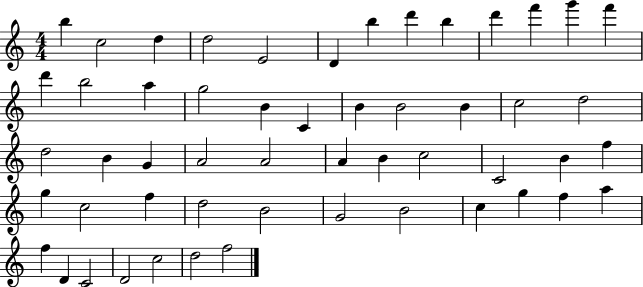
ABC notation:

X:1
T:
M:4/4
L:1/8
K:C
b2 c4 d2 | d4 E4 | D2 b2 d'2 b2 | d'2 f'2 g'2 f'2 |
d'2 b4 a2 | g4 B2 C2 | B2 B4 B2 | c4 d4 |
d4 B2 G2 | A4 A4 | A2 B2 c4 | C4 B2 f2 |
g2 c4 f2 | d4 B4 | G4 B4 | c2 g2 f2 a2 |
f2 D2 C4 | D4 c4 | d4 f4 |]